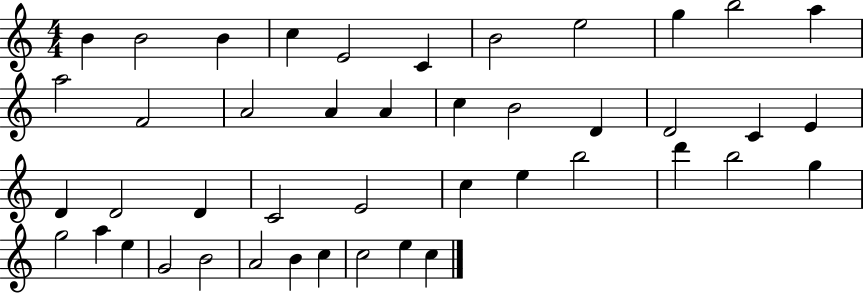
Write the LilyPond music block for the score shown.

{
  \clef treble
  \numericTimeSignature
  \time 4/4
  \key c \major
  b'4 b'2 b'4 | c''4 e'2 c'4 | b'2 e''2 | g''4 b''2 a''4 | \break a''2 f'2 | a'2 a'4 a'4 | c''4 b'2 d'4 | d'2 c'4 e'4 | \break d'4 d'2 d'4 | c'2 e'2 | c''4 e''4 b''2 | d'''4 b''2 g''4 | \break g''2 a''4 e''4 | g'2 b'2 | a'2 b'4 c''4 | c''2 e''4 c''4 | \break \bar "|."
}